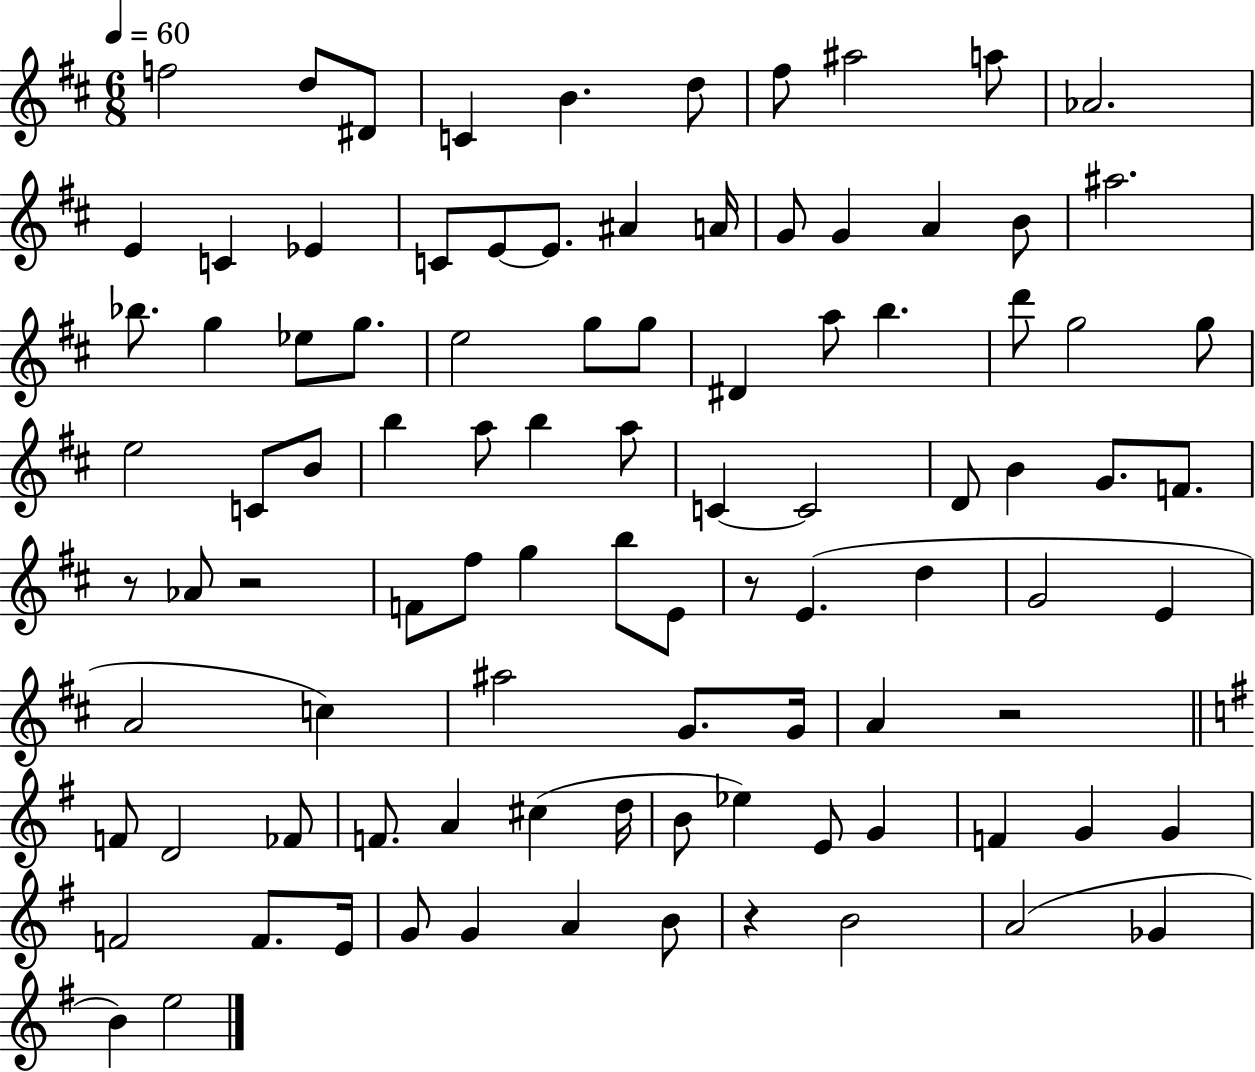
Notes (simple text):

F5/h D5/e D#4/e C4/q B4/q. D5/e F#5/e A#5/h A5/e Ab4/h. E4/q C4/q Eb4/q C4/e E4/e E4/e. A#4/q A4/s G4/e G4/q A4/q B4/e A#5/h. Bb5/e. G5/q Eb5/e G5/e. E5/h G5/e G5/e D#4/q A5/e B5/q. D6/e G5/h G5/e E5/h C4/e B4/e B5/q A5/e B5/q A5/e C4/q C4/h D4/e B4/q G4/e. F4/e. R/e Ab4/e R/h F4/e F#5/e G5/q B5/e E4/e R/e E4/q. D5/q G4/h E4/q A4/h C5/q A#5/h G4/e. G4/s A4/q R/h F4/e D4/h Fb4/e F4/e. A4/q C#5/q D5/s B4/e Eb5/q E4/e G4/q F4/q G4/q G4/q F4/h F4/e. E4/s G4/e G4/q A4/q B4/e R/q B4/h A4/h Gb4/q B4/q E5/h